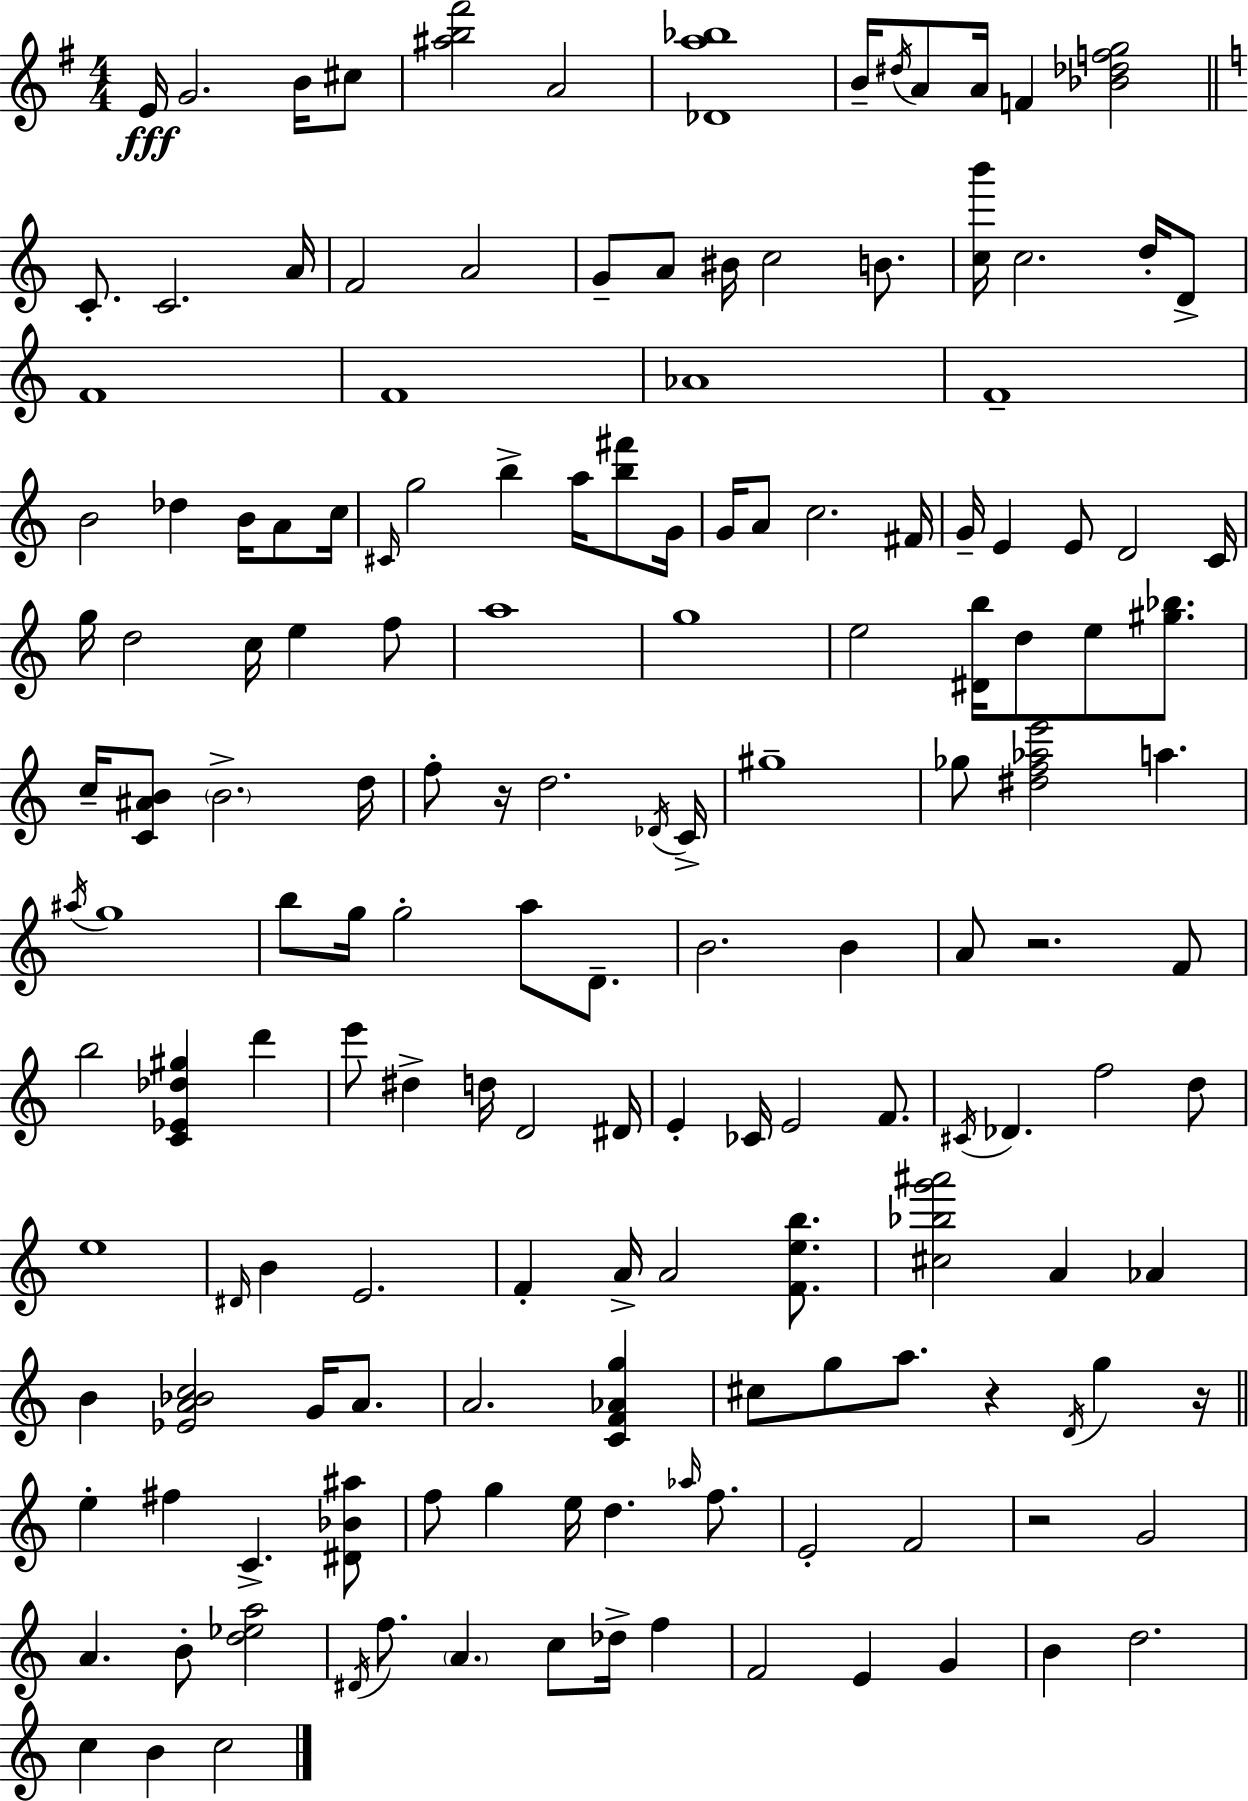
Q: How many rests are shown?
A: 5